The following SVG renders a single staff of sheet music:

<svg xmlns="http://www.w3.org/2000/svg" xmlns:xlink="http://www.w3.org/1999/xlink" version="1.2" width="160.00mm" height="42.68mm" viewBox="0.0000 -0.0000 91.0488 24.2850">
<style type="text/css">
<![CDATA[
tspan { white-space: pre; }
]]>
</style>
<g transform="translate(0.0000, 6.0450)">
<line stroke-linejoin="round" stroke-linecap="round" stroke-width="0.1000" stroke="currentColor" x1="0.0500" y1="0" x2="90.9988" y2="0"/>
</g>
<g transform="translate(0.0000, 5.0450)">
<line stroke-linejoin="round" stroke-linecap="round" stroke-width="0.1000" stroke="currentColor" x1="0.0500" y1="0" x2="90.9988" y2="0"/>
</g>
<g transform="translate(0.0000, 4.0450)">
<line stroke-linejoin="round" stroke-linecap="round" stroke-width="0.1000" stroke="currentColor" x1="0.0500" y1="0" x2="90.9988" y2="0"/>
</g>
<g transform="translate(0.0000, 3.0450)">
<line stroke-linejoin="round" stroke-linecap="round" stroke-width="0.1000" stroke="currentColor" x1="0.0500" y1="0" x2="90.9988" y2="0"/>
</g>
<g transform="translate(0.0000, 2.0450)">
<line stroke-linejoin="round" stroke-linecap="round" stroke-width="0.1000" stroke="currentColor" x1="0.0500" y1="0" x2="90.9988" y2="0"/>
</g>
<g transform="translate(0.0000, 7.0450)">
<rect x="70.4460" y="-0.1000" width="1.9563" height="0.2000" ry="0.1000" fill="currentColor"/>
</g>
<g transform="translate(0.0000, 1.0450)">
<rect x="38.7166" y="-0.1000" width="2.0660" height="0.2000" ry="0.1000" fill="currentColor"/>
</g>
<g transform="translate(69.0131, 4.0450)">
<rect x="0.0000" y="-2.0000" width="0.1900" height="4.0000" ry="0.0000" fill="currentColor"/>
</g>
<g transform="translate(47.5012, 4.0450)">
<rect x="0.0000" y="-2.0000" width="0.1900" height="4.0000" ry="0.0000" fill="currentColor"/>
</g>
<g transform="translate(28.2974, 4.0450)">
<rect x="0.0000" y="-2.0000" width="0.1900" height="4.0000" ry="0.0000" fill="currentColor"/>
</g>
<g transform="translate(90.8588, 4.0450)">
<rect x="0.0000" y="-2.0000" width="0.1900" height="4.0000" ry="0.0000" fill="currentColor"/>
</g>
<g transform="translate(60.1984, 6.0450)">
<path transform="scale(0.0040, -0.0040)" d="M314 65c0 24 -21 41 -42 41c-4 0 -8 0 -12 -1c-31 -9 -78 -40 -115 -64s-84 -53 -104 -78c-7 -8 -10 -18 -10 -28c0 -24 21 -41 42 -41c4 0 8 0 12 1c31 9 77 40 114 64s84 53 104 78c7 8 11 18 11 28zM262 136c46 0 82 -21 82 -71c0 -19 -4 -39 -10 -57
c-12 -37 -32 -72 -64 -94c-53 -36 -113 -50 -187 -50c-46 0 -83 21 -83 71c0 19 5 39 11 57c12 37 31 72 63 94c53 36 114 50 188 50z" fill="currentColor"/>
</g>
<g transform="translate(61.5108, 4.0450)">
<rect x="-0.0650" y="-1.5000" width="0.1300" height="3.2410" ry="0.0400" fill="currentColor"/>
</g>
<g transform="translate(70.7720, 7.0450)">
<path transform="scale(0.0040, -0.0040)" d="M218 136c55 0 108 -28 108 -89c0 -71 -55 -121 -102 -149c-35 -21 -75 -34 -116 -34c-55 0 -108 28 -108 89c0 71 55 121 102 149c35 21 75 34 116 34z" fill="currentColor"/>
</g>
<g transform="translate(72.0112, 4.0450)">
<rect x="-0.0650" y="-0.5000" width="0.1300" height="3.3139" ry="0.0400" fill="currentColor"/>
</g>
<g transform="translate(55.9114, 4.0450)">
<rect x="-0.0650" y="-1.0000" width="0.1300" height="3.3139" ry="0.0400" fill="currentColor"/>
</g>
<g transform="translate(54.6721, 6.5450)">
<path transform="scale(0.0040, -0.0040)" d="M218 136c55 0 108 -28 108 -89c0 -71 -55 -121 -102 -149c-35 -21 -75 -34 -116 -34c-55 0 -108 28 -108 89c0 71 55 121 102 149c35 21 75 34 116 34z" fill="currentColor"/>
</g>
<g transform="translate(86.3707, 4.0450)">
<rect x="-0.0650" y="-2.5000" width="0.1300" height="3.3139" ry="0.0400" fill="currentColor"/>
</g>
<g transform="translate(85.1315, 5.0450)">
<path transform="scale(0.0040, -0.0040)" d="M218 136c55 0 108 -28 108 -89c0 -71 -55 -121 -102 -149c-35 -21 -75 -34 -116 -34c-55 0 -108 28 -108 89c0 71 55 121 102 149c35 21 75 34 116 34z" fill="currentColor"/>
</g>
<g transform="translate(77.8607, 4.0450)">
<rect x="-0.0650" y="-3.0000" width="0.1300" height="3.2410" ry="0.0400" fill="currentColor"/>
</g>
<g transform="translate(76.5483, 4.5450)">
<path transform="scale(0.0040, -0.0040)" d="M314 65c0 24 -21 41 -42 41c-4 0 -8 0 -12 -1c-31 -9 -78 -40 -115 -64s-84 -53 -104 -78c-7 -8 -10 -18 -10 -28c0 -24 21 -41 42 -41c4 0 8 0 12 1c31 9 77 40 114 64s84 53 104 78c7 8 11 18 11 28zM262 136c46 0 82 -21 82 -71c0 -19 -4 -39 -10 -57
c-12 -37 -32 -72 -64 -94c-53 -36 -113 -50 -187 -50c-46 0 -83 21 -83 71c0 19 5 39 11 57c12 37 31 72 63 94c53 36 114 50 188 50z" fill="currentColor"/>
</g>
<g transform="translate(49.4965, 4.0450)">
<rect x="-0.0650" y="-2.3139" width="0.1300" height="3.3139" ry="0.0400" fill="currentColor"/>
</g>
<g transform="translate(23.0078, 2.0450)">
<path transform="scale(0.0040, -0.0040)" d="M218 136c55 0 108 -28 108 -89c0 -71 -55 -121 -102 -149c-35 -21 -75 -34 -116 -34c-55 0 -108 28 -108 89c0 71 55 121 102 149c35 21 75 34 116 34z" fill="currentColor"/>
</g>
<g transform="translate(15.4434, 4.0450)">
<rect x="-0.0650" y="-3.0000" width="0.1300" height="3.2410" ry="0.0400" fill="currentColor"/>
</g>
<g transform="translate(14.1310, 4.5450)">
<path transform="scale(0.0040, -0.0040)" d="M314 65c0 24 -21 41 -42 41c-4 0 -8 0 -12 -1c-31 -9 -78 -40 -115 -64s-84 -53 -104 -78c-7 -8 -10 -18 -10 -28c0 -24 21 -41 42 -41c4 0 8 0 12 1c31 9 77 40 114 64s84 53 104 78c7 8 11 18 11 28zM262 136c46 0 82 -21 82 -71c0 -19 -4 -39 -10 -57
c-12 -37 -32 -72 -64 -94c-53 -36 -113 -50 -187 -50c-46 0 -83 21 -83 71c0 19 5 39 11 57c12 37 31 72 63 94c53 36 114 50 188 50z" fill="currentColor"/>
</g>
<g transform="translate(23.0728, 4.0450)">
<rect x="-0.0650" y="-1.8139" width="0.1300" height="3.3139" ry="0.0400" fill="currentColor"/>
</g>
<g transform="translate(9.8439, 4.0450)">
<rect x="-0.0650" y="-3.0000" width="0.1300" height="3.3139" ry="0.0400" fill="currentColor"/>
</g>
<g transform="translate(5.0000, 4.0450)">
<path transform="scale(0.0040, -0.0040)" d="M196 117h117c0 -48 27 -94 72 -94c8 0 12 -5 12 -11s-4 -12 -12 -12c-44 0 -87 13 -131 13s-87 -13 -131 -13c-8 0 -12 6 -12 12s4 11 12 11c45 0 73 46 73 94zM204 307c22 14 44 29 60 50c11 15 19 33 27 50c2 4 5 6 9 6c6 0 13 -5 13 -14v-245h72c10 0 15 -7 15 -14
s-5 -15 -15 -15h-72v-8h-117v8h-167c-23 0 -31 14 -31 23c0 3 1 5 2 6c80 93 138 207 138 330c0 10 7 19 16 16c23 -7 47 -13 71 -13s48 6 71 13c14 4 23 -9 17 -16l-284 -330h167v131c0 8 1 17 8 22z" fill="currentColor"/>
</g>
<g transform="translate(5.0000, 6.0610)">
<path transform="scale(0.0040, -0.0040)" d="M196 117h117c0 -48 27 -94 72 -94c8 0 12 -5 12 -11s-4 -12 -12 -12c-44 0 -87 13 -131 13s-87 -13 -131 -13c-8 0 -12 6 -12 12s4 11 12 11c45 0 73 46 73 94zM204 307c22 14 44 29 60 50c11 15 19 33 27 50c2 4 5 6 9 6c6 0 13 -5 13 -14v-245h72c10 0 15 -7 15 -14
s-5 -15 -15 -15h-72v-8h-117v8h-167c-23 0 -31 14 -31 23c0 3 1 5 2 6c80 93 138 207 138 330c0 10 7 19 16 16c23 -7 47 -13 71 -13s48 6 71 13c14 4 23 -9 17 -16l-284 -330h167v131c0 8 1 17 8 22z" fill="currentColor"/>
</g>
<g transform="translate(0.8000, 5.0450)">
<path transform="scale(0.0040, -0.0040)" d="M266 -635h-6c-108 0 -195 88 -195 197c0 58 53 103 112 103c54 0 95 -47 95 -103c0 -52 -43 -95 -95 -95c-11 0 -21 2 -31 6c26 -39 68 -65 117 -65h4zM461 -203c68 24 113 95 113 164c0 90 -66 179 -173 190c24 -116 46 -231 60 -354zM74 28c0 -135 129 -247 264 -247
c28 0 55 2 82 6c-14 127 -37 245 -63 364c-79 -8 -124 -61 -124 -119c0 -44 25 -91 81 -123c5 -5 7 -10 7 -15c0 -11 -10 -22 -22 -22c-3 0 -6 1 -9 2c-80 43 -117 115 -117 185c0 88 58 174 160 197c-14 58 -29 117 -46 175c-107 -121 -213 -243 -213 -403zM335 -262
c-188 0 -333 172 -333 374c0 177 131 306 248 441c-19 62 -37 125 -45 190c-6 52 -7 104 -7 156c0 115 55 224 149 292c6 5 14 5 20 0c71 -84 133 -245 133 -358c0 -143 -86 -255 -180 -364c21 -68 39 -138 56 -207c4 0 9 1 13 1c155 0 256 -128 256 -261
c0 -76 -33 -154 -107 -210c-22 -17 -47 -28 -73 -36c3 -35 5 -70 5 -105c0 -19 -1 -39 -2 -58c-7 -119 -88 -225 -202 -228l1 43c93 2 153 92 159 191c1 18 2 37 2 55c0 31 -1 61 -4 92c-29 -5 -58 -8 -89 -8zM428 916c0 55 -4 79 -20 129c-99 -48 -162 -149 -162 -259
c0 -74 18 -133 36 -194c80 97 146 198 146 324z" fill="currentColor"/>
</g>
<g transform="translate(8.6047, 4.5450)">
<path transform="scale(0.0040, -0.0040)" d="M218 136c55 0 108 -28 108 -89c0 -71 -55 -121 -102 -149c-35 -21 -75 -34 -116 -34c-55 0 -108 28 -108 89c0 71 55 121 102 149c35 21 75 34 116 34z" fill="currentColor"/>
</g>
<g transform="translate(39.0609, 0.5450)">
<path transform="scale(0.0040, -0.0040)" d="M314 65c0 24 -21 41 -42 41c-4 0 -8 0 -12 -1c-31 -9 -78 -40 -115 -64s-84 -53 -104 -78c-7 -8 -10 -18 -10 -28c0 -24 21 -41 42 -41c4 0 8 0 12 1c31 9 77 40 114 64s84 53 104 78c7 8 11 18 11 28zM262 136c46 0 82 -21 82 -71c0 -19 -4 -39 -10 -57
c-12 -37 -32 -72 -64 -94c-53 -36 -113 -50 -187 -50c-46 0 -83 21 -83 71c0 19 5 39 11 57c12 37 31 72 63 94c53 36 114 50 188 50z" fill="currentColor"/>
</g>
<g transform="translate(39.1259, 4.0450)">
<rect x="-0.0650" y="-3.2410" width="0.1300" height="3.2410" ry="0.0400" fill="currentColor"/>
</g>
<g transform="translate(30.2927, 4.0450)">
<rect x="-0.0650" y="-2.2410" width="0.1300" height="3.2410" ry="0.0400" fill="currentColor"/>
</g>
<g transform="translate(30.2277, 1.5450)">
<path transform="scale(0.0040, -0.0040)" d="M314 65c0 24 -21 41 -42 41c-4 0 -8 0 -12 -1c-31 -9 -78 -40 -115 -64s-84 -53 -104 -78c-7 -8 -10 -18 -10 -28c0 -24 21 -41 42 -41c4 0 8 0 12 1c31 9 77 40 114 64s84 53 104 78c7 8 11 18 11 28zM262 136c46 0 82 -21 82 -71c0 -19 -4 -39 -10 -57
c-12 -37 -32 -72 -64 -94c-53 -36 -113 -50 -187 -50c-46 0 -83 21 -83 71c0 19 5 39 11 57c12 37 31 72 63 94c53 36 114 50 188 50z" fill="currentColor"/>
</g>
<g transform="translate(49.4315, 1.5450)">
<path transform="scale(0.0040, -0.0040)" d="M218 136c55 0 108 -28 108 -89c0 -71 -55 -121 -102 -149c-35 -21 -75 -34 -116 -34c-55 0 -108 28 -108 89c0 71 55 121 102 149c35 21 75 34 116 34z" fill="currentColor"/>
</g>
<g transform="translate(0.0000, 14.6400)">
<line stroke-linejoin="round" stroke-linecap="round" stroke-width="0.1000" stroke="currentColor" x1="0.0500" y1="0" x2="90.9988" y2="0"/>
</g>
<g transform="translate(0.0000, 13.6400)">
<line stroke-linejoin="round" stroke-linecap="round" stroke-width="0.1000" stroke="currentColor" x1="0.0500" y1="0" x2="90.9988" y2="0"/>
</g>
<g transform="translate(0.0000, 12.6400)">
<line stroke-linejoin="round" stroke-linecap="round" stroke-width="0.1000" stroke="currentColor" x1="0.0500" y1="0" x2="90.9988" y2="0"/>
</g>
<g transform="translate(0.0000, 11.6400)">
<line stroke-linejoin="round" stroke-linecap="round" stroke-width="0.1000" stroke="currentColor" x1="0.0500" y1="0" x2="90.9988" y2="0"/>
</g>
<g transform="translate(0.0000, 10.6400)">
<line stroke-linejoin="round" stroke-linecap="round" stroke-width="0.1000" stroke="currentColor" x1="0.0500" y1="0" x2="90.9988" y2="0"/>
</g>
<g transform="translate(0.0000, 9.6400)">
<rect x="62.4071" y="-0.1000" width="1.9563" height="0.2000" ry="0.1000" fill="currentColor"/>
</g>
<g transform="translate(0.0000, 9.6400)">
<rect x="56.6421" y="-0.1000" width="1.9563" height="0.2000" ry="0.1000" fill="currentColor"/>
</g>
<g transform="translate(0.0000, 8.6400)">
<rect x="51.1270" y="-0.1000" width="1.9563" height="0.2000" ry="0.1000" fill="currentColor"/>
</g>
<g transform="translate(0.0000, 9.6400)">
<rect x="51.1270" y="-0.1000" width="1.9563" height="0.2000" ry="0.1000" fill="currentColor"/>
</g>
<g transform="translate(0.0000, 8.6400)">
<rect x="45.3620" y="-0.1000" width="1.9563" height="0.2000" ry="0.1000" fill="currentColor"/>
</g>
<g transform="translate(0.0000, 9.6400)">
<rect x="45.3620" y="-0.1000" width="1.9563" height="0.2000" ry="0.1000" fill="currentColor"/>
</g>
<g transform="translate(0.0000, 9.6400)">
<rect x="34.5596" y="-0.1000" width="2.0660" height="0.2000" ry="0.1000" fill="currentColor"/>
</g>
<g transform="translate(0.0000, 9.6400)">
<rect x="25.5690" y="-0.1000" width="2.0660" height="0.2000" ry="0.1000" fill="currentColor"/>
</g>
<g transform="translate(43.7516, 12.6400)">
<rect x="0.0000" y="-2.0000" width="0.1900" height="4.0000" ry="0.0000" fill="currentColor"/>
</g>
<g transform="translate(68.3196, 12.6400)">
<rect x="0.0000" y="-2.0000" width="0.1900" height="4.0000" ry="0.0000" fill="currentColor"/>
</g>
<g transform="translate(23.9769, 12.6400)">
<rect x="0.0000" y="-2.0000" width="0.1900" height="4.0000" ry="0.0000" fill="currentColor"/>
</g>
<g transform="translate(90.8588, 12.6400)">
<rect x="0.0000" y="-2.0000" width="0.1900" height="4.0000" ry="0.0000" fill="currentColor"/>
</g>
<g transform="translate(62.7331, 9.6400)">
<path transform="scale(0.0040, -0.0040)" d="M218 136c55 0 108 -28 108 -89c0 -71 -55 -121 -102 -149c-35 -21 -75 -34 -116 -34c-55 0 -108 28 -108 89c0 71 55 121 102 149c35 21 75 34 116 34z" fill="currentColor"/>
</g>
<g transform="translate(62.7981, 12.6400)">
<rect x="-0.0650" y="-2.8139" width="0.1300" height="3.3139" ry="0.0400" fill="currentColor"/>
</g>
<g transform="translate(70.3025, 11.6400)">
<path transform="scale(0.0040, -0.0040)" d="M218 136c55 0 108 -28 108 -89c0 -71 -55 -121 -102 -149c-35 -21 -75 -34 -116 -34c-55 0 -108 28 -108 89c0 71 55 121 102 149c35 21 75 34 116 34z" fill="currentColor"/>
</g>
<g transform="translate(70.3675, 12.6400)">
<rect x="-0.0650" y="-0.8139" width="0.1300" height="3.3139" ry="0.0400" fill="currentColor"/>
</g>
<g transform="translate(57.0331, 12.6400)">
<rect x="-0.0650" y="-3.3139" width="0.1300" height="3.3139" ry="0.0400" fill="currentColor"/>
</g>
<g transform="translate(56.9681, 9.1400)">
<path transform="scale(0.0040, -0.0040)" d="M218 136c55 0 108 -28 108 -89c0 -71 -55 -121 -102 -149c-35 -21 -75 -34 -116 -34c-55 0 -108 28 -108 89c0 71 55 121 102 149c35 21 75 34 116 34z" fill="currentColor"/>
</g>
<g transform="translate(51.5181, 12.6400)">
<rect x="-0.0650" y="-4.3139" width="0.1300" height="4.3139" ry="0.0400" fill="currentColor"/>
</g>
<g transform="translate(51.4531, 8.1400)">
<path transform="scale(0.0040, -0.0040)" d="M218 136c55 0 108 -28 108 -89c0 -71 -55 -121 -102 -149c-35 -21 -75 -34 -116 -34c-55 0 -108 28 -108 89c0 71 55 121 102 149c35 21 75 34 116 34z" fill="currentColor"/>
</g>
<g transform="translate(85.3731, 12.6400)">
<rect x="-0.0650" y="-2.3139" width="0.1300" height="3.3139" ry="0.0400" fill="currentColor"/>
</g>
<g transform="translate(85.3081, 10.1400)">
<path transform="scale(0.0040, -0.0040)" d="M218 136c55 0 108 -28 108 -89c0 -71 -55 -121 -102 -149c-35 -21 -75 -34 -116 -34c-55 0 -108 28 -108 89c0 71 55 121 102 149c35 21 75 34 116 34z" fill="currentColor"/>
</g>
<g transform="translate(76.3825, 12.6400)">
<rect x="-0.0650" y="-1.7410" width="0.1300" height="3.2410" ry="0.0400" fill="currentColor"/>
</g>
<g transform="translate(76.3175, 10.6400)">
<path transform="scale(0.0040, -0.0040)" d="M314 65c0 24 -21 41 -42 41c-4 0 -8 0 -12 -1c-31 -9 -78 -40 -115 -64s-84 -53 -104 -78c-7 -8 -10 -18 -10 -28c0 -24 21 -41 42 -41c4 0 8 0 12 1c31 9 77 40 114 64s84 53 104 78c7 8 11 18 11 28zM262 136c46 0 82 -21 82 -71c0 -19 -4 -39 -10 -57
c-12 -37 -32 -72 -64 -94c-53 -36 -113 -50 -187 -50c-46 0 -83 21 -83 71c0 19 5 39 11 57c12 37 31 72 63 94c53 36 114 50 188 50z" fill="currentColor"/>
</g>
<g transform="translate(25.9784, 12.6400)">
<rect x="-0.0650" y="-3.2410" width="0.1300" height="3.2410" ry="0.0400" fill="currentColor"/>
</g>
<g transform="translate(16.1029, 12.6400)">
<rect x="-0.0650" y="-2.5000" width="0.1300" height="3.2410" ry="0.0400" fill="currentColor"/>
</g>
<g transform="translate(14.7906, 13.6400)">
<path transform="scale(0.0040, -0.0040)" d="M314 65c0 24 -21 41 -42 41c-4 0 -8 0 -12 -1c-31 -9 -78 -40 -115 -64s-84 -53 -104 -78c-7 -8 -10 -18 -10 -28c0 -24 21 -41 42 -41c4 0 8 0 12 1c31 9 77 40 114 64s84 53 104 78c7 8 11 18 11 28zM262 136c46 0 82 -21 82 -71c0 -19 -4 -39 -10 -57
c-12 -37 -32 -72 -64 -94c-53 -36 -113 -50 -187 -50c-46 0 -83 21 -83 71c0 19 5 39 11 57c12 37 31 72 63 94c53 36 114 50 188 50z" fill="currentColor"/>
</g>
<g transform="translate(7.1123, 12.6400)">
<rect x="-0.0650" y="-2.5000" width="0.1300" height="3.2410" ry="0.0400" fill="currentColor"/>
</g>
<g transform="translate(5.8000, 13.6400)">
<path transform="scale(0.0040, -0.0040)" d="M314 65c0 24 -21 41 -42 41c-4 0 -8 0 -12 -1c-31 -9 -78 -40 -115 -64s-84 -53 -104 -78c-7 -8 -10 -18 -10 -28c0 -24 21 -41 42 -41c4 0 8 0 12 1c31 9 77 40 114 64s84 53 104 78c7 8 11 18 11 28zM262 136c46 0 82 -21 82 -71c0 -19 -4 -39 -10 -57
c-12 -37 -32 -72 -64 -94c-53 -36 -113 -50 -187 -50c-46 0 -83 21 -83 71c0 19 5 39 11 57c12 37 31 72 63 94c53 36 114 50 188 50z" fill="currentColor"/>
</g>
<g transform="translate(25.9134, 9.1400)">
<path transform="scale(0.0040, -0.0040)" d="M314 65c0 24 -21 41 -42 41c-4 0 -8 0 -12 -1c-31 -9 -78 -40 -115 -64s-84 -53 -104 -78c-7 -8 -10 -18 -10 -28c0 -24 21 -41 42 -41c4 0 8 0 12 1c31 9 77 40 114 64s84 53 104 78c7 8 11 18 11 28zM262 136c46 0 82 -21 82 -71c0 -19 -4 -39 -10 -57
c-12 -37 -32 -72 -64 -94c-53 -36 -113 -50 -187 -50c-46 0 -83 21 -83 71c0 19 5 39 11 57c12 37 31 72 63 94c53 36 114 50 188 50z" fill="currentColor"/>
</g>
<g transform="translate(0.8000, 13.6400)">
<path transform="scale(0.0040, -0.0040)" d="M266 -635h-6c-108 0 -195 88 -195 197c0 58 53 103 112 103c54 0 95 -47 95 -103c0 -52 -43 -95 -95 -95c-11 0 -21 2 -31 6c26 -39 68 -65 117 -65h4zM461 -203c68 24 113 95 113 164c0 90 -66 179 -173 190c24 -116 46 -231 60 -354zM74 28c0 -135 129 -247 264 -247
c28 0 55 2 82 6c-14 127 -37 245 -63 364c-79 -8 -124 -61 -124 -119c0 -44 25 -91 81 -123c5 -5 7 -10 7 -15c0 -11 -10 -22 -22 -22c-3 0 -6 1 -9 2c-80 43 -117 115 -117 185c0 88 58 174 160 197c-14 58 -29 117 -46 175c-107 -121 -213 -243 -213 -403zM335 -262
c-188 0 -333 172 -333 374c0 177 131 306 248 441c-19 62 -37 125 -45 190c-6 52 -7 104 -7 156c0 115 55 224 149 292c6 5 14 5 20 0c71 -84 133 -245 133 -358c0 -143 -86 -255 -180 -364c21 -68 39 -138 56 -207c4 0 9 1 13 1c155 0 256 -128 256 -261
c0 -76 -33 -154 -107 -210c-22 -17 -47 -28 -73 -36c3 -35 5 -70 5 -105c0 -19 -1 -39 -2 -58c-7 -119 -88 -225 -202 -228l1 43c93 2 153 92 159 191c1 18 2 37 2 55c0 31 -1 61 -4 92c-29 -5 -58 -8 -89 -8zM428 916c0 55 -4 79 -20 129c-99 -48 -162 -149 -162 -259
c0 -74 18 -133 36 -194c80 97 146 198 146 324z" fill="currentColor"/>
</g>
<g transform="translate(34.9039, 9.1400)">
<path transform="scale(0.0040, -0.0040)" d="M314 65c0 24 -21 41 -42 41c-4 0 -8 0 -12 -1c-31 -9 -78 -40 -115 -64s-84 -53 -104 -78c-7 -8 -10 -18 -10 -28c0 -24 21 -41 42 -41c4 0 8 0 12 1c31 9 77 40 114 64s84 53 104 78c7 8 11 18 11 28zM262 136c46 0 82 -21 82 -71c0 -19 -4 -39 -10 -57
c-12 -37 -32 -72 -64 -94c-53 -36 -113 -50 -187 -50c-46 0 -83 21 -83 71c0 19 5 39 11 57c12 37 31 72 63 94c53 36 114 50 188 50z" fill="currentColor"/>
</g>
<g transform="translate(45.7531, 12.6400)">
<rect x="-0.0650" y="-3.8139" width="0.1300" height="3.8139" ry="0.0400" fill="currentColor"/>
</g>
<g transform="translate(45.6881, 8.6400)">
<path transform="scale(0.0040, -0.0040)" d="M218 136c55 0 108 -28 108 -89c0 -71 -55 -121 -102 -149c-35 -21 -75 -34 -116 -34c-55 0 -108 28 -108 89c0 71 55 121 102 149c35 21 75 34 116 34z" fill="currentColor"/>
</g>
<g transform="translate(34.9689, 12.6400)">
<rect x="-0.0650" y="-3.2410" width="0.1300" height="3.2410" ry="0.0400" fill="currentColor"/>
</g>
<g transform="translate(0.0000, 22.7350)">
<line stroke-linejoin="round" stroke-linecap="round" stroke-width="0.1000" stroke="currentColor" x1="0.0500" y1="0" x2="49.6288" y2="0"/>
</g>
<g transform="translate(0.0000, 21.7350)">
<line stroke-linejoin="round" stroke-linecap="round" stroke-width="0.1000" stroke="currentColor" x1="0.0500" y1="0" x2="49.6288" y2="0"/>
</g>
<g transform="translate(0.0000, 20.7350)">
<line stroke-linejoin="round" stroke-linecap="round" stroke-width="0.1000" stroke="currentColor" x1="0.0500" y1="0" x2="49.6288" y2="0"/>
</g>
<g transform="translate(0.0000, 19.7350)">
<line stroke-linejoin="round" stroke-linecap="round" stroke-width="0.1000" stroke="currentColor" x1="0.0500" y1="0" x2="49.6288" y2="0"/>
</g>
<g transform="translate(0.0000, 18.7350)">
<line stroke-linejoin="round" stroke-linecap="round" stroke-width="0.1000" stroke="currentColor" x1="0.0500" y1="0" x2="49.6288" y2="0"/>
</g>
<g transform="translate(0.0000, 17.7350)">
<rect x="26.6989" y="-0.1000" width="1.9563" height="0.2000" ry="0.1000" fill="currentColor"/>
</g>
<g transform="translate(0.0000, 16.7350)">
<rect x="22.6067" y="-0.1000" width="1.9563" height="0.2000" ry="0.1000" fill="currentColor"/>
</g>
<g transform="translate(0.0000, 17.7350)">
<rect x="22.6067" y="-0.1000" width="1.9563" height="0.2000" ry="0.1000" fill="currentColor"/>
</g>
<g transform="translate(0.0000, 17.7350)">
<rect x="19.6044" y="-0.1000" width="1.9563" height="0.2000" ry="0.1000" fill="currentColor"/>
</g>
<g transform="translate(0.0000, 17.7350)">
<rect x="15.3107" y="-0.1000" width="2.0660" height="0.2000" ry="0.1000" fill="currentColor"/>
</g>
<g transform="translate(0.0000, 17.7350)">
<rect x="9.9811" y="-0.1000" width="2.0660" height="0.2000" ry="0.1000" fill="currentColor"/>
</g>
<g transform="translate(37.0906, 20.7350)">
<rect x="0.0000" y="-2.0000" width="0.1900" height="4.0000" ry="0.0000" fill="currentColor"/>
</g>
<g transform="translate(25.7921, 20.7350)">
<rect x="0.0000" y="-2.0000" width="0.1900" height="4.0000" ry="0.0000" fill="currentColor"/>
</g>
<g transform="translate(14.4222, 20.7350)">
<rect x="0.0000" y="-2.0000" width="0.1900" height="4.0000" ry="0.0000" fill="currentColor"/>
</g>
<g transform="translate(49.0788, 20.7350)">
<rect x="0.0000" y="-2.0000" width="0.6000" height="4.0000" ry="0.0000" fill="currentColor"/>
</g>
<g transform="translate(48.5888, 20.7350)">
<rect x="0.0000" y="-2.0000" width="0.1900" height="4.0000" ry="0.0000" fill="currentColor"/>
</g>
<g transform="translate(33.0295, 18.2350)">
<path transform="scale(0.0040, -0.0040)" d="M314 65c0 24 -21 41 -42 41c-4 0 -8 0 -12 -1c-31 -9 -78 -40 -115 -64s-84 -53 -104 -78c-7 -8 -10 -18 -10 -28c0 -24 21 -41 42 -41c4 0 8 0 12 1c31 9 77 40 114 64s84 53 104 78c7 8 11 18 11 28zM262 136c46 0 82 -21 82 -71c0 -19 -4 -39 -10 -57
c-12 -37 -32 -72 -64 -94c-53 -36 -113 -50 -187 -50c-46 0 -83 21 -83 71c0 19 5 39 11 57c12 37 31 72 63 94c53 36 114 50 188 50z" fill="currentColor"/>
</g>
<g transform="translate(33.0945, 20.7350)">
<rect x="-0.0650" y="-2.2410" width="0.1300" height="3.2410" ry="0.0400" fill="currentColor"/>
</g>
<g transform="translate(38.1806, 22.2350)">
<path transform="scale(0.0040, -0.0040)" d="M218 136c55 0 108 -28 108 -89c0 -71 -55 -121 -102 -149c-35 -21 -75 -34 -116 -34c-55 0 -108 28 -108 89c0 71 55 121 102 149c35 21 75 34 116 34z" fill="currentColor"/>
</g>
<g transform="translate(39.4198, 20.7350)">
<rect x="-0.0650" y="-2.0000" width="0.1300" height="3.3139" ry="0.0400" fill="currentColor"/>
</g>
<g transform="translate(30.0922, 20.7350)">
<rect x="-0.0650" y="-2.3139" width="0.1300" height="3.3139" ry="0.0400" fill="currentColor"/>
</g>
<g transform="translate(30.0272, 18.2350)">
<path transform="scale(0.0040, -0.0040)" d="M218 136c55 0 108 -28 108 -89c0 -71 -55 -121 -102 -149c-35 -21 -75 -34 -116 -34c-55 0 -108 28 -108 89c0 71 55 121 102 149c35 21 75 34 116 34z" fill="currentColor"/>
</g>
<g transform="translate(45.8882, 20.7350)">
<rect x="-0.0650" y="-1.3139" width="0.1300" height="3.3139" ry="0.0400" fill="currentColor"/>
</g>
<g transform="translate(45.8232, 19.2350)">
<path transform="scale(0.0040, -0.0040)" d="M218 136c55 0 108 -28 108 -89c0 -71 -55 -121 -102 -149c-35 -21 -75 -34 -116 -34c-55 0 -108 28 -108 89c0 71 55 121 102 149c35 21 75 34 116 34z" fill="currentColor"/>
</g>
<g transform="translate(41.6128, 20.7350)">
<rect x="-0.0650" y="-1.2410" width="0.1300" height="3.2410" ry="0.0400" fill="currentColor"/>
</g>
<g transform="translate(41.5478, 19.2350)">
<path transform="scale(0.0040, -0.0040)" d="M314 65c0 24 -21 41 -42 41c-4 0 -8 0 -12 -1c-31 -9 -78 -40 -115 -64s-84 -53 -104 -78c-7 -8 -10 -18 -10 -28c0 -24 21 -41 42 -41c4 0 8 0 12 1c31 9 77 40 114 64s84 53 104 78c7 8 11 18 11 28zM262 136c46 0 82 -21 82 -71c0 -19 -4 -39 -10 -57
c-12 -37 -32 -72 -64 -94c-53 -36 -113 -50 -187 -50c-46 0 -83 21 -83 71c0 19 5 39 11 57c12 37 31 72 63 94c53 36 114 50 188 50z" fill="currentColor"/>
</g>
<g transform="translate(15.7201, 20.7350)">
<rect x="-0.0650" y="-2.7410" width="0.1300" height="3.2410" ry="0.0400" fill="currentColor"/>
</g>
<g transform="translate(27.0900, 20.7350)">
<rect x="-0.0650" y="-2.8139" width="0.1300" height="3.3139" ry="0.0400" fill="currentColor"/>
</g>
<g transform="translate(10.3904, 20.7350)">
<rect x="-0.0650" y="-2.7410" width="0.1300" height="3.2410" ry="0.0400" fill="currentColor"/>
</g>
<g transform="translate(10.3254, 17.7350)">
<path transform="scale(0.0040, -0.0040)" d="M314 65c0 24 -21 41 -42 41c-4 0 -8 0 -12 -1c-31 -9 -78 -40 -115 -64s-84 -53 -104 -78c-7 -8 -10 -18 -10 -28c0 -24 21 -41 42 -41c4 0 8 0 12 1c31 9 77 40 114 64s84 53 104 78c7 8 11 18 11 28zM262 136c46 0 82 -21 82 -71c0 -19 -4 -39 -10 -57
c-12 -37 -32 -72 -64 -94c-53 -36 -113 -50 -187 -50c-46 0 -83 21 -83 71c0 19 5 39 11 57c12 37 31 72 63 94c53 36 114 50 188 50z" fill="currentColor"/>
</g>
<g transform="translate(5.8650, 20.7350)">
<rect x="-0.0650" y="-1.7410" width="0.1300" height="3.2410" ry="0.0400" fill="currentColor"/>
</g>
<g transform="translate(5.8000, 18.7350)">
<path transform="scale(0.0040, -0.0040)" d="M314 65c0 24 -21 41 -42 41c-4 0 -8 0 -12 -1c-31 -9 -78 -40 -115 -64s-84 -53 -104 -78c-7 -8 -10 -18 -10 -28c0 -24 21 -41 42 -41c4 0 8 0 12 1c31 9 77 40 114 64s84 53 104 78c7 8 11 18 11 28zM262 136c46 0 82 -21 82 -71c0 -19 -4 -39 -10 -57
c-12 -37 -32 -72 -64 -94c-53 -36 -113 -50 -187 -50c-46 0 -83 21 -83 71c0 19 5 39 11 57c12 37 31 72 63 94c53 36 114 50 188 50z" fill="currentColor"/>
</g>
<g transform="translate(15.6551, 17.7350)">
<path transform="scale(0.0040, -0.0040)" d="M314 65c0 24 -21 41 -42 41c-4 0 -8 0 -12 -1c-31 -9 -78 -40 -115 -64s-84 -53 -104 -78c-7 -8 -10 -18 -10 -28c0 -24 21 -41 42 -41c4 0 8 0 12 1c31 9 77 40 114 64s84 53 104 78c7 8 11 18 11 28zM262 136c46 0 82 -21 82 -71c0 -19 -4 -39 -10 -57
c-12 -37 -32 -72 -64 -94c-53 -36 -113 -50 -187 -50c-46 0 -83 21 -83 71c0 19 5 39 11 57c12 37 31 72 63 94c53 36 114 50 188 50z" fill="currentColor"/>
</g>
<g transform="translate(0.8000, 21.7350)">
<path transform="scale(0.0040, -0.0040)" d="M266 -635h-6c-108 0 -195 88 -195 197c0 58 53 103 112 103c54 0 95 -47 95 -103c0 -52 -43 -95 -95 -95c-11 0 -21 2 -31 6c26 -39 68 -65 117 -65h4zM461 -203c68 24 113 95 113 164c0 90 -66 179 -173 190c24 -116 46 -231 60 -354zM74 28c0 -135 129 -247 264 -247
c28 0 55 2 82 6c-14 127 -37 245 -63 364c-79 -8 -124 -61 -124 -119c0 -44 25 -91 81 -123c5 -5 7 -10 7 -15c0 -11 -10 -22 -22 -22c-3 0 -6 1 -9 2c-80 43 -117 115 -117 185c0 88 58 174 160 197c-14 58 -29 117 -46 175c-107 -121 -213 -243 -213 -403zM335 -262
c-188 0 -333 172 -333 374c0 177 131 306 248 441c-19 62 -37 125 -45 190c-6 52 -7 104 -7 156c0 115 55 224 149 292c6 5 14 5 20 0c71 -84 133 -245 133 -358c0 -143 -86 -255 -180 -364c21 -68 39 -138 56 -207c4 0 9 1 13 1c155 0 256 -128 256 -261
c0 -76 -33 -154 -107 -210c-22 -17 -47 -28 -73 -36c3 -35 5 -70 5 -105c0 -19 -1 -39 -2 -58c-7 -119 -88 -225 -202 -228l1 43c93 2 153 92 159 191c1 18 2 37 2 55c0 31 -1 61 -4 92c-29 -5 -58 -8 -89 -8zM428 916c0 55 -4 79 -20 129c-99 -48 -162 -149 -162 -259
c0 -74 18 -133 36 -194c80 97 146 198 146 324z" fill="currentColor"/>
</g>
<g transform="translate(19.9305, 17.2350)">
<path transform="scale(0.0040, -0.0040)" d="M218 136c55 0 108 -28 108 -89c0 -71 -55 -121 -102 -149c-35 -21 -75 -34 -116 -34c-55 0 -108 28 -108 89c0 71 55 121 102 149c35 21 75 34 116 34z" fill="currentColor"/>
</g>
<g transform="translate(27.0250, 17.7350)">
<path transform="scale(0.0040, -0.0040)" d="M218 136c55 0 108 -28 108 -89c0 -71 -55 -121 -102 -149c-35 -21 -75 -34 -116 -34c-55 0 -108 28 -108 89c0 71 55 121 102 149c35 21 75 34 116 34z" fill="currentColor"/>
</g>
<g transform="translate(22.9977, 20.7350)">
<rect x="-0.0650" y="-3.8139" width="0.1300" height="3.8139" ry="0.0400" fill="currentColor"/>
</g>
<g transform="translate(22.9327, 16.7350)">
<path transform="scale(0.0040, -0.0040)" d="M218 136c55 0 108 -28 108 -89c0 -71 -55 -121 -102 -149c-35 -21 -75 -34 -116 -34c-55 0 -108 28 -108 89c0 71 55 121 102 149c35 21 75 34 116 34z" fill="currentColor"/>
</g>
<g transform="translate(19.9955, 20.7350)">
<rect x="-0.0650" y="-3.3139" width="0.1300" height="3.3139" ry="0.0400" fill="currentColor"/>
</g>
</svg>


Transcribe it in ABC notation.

X:1
T:
M:4/4
L:1/8
K:C
A2 A4 f2 | g4 b4 | g2 D2 E4 | C2 A4 G2 |
G4 G4 | b4 b4 | c'2 d'2 b2 a2 | d2 f4 g2 |
f4 a4 | a4 b2 c'2 | a2 g2 g4 | F2 e4 e2 |]